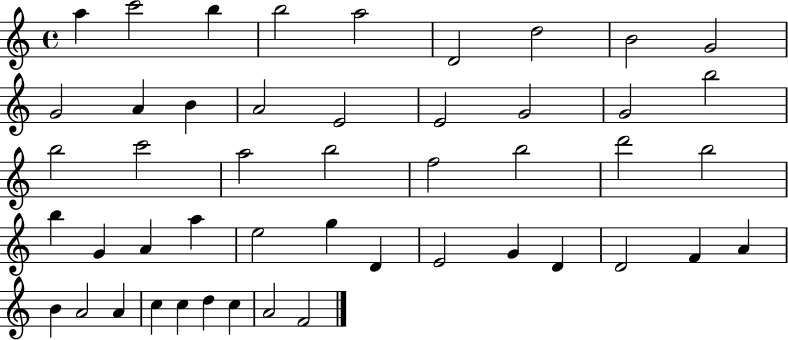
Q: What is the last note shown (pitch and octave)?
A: F4